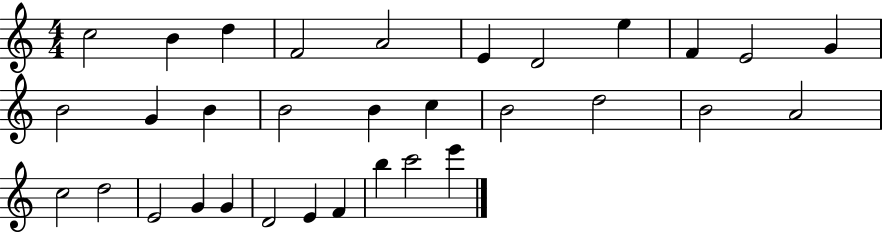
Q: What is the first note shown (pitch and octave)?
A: C5